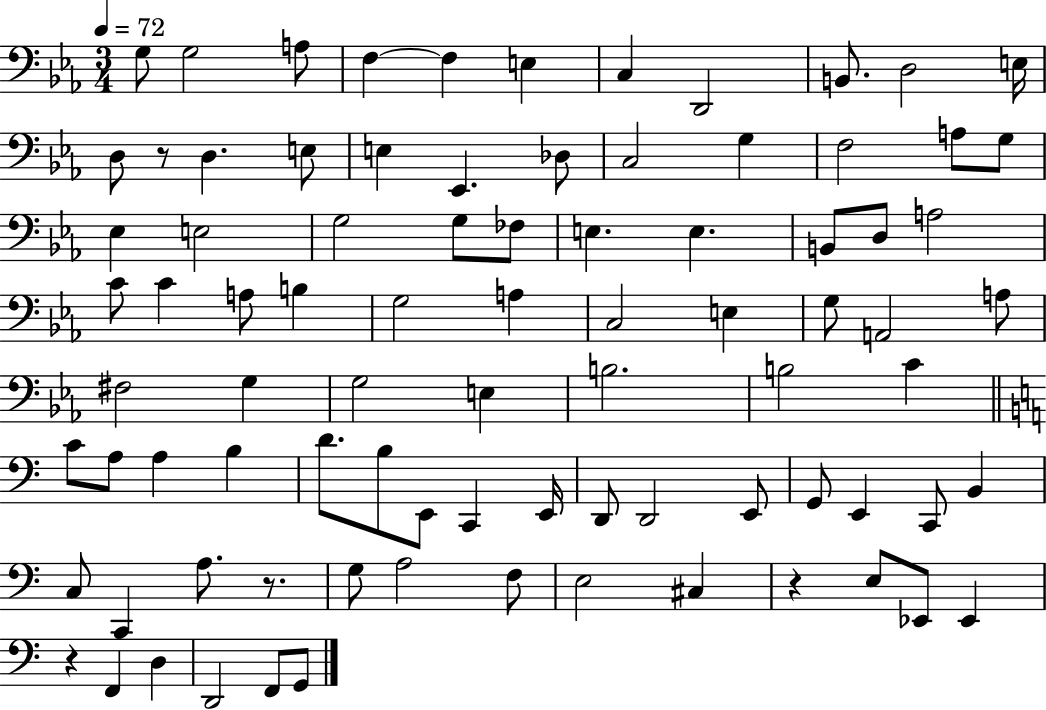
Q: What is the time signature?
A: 3/4